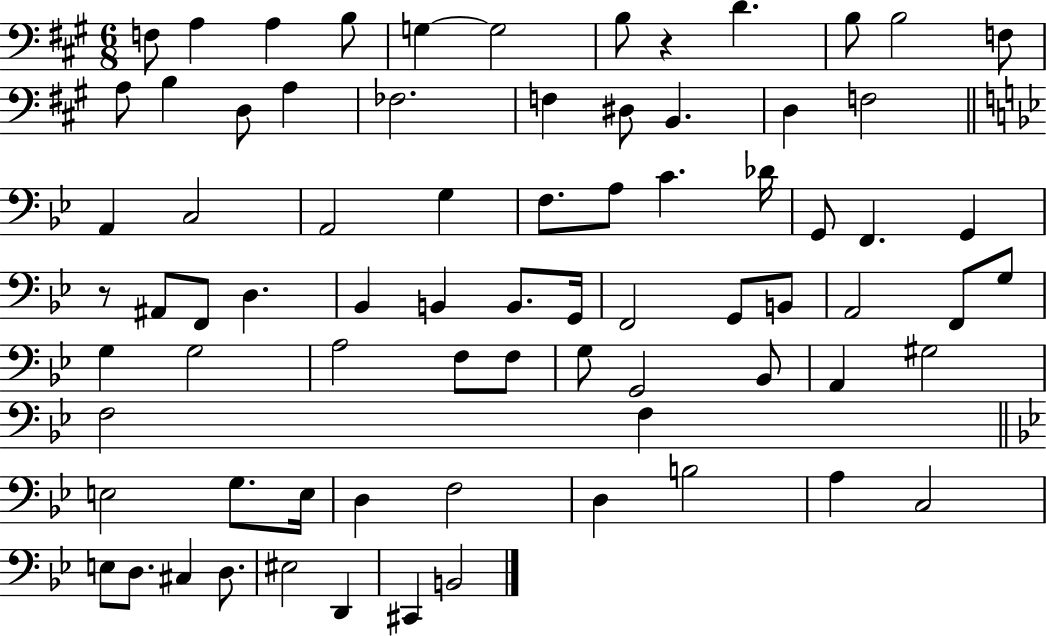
F3/e A3/q A3/q B3/e G3/q G3/h B3/e R/q D4/q. B3/e B3/h F3/e A3/e B3/q D3/e A3/q Fb3/h. F3/q D#3/e B2/q. D3/q F3/h A2/q C3/h A2/h G3/q F3/e. A3/e C4/q. Db4/s G2/e F2/q. G2/q R/e A#2/e F2/e D3/q. Bb2/q B2/q B2/e. G2/s F2/h G2/e B2/e A2/h F2/e G3/e G3/q G3/h A3/h F3/e F3/e G3/e G2/h Bb2/e A2/q G#3/h F3/h F3/q E3/h G3/e. E3/s D3/q F3/h D3/q B3/h A3/q C3/h E3/e D3/e. C#3/q D3/e. E#3/h D2/q C#2/q B2/h